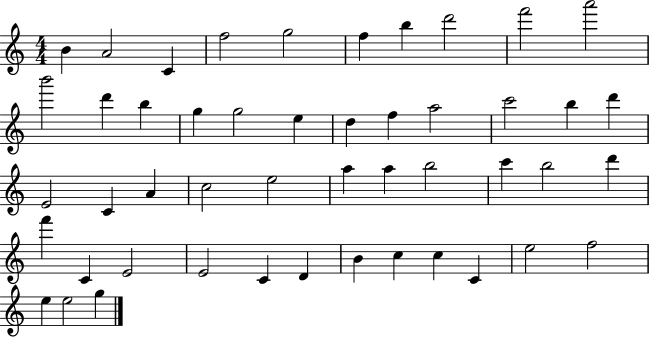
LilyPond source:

{
  \clef treble
  \numericTimeSignature
  \time 4/4
  \key c \major
  b'4 a'2 c'4 | f''2 g''2 | f''4 b''4 d'''2 | f'''2 a'''2 | \break b'''2 d'''4 b''4 | g''4 g''2 e''4 | d''4 f''4 a''2 | c'''2 b''4 d'''4 | \break e'2 c'4 a'4 | c''2 e''2 | a''4 a''4 b''2 | c'''4 b''2 d'''4 | \break f'''4 c'4 e'2 | e'2 c'4 d'4 | b'4 c''4 c''4 c'4 | e''2 f''2 | \break e''4 e''2 g''4 | \bar "|."
}